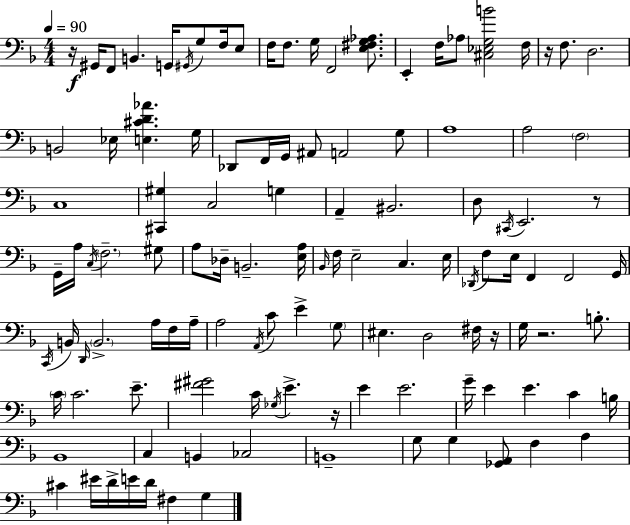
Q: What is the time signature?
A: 4/4